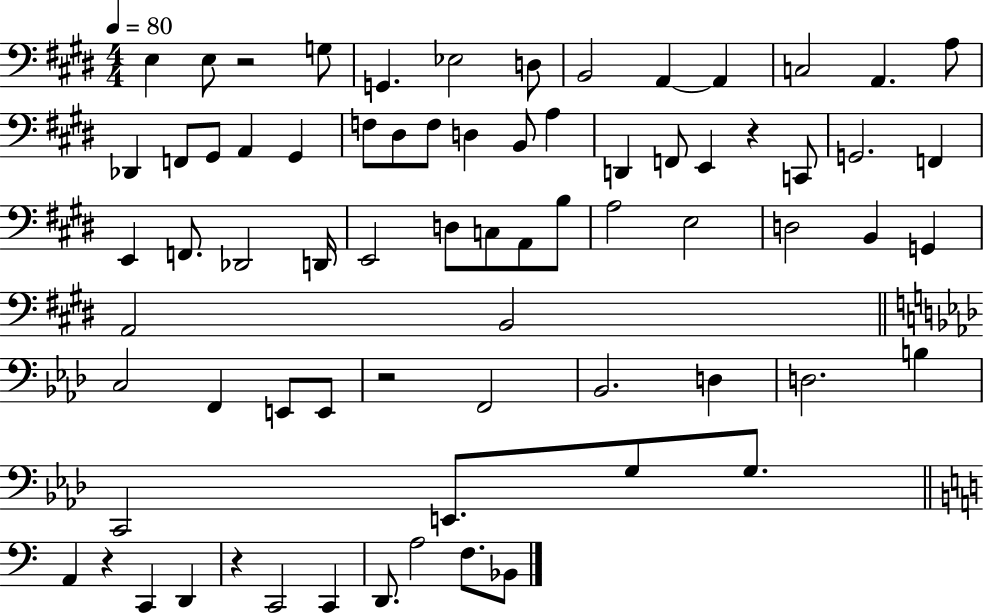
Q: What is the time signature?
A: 4/4